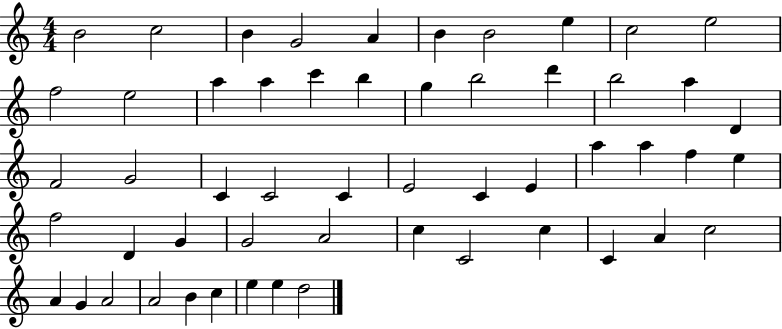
B4/h C5/h B4/q G4/h A4/q B4/q B4/h E5/q C5/h E5/h F5/h E5/h A5/q A5/q C6/q B5/q G5/q B5/h D6/q B5/h A5/q D4/q F4/h G4/h C4/q C4/h C4/q E4/h C4/q E4/q A5/q A5/q F5/q E5/q F5/h D4/q G4/q G4/h A4/h C5/q C4/h C5/q C4/q A4/q C5/h A4/q G4/q A4/h A4/h B4/q C5/q E5/q E5/q D5/h